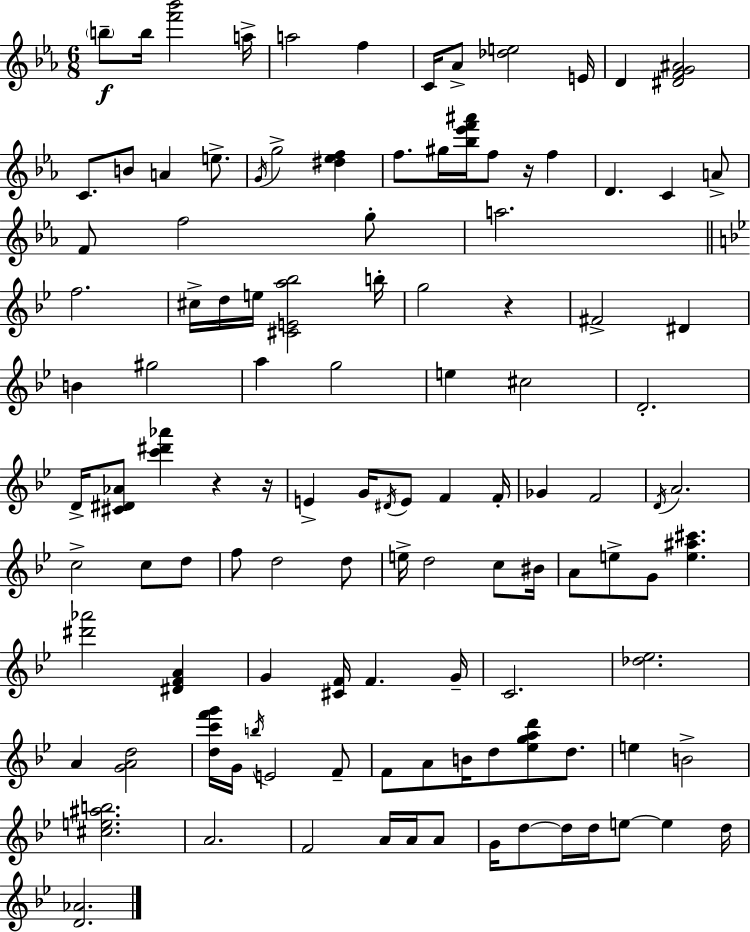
X:1
T:
M:6/8
L:1/8
K:Cm
!f!!tenuto!=b =b/2 [f'_b']4 !accent!=a/2 | =a4 f2 | C/2 !accent!A [_d=e]4 =E/2 | D2 [^DFG^A]4 |
C3/2 =B =A2 !accent!=e3/2 | {/G/2} !accent!g4 [^def]2 | f3/2 ^g/2 [be'f'^a']/2 f z/2 f2 | D3 C2 !accent!=A |
F f4 .g | =a6 ||
K:Gm
f6 | !accent!^c/2 d/2 =e/2 [^C=Eab]4 .=b/2 | g4 z2 | !accent!^F4 ^D2 |
=B2 ^g4 | a2 g4 | =e2 ^c4 | .D6 |
!accent!D/2 [^C^D_A] [=c'^d'_a']2 z2 z/2 | !accent!=E2 G/2 {/^D/2} =E F2 .F/2 | _G2 F4 | {/D/2} A6 |
!accent!c4 c d | f d4 d | !accent!=e/2 d4 c ^B/2 | A !accent!=e G [=e^a^c']3 |
[^d'_a']4 [^DF=A]2 | G2 [^CF]/2 F3 !tenuto!G/2 | C6 | [_de]6 |
A2 [GAd]4 | [dc'f'g']/2 G/2 {/=b/2} =E4 !tenuto!F | F A =B/2 d [egad'] d3/2 | =e2 !accent!=B4 |
[^c=e^a=b]6 | A6 | F4 A/2 A/2 A | G/2 d- d/2 d/2 =e- =e2 d/2 |
[D_A]6 |]